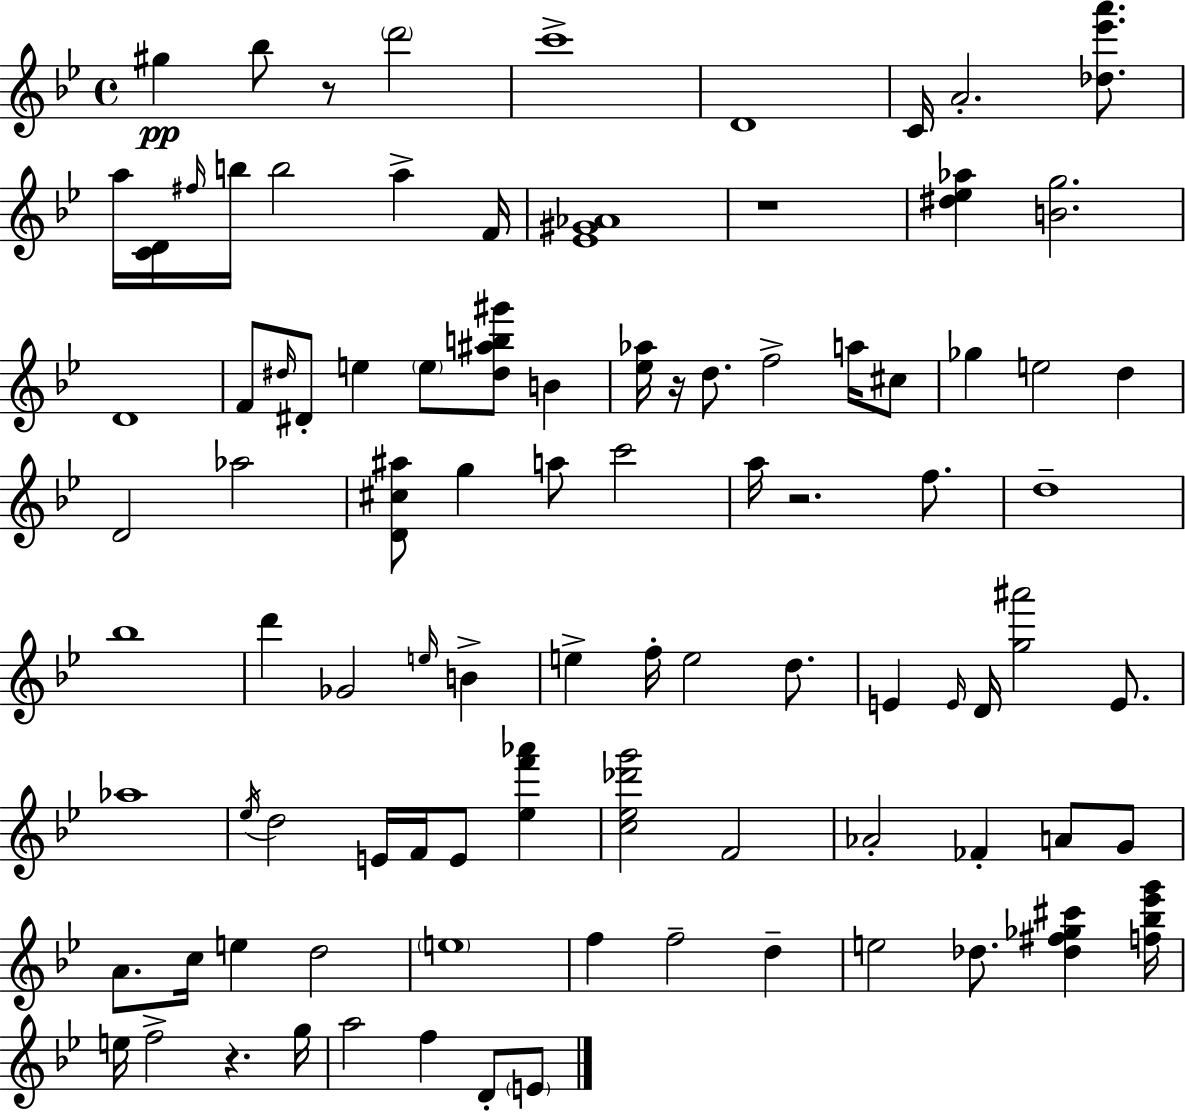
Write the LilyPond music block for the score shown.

{
  \clef treble
  \time 4/4
  \defaultTimeSignature
  \key g \minor
  gis''4\pp bes''8 r8 \parenthesize d'''2 | c'''1-> | d'1 | c'16 a'2.-. <des'' ees''' a'''>8. | \break a''16 <c' d'>16 \grace { fis''16 } b''16 b''2 a''4-> f'16 | <ees' gis' aes'>1 | r1 | <dis'' ees'' aes''>4 <b' g''>2. | \break d'1 | f'8 \grace { dis''16 } dis'8-. e''4 \parenthesize e''8 <dis'' ais'' b'' gis'''>8 b'4 | <ees'' aes''>16 r16 d''8. f''2-> a''16 cis''8 | ges''4 e''2 d''4 | \break d'2 aes''2 | <d' cis'' ais''>8 g''4 a''8 c'''2 | a''16 r2. f''8. | d''1-- | \break bes''1 | d'''4 ges'2 \grace { e''16 } b'4-> | e''4-> f''16-. e''2 d''8. | e'4 \grace { e'16 } d'16 <g'' ais'''>2 e'8. | \break aes''1 | \acciaccatura { ees''16 } d''2 e'16 f'16 e'8 <ees'' f''' aes'''>4 | <c'' ees'' des''' g'''>2 f'2 | aes'2-. fes'4-. a'8 g'8 | \break a'8. c''16 e''4 d''2 | \parenthesize e''1 | f''4 f''2-- d''4-- | e''2 des''8. <des'' fis'' ges'' cis'''>4 <f'' bes'' ees''' g'''>16 | \break e''16 f''2-> r4. g''16 | a''2 f''4 d'8-. \parenthesize e'8 | \bar "|."
}